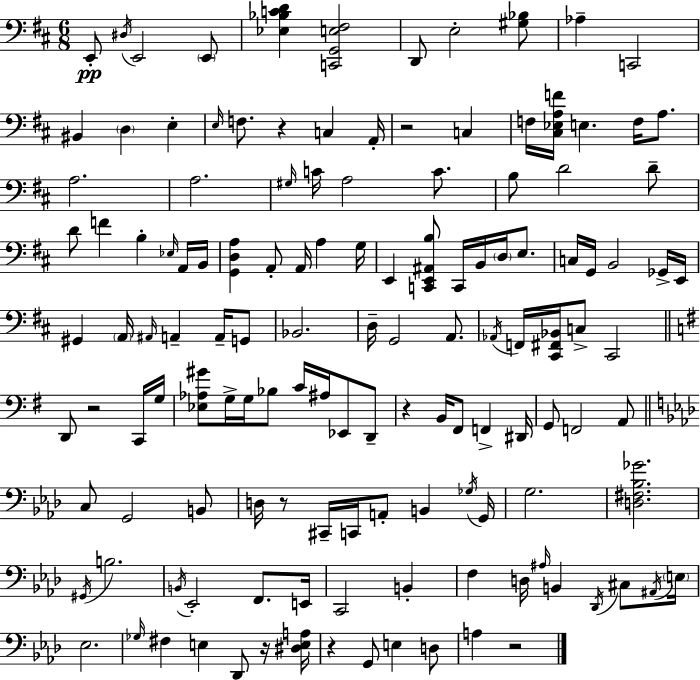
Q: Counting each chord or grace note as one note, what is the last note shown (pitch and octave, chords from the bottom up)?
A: A3